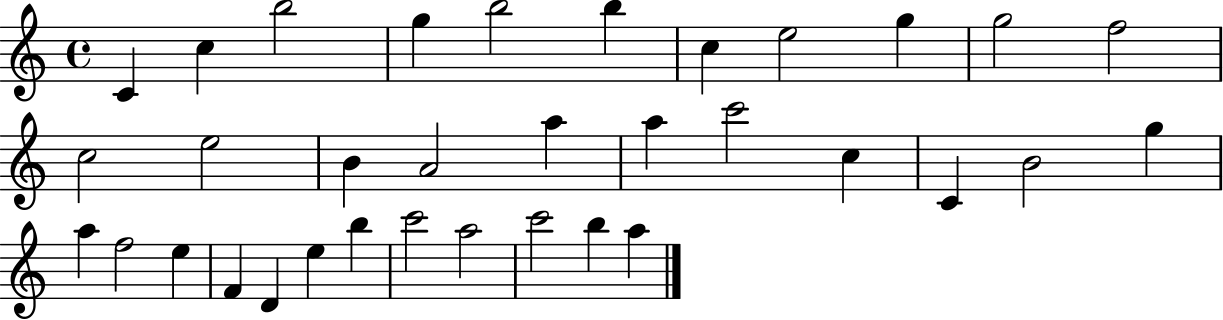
C4/q C5/q B5/h G5/q B5/h B5/q C5/q E5/h G5/q G5/h F5/h C5/h E5/h B4/q A4/h A5/q A5/q C6/h C5/q C4/q B4/h G5/q A5/q F5/h E5/q F4/q D4/q E5/q B5/q C6/h A5/h C6/h B5/q A5/q